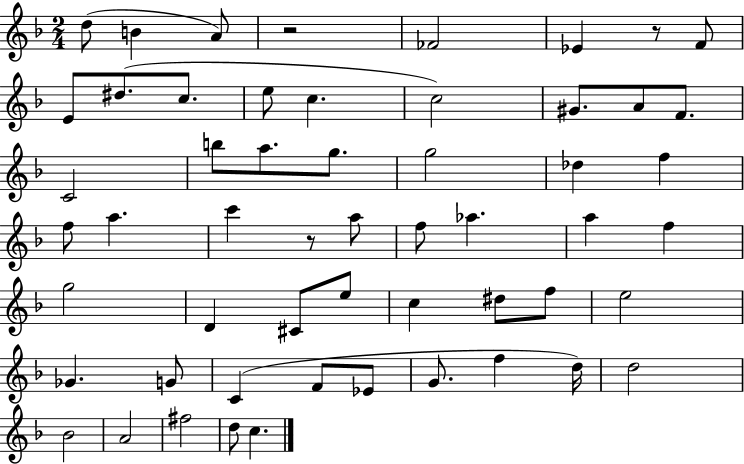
X:1
T:
M:2/4
L:1/8
K:F
(d =B2 A) | z4 | _F4 | _E2 z F |
E (^d3/2 c3/2 | e c3 | c4) | ^G3/2 A F3/2 |
C4 | =b a3/2 g3/2 | g4 | _d2 f2 |
f a3 | c'2 z a | f _a3 | a2 f2 |
g4 | D2 ^C e | c2 ^d f | e4 |
_G3 =G | (C2 F _E | G3/2 f2 d/2) | d4 |
B4 | A4 | ^f4 | d c3 |]